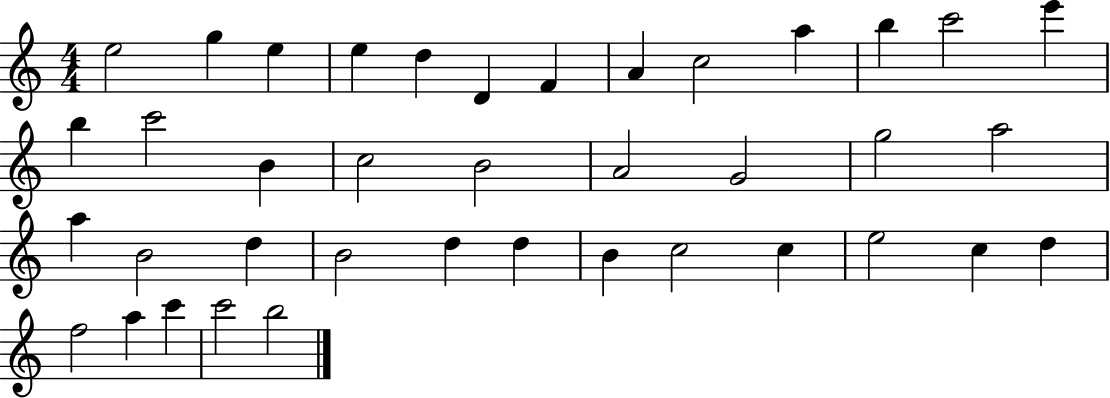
X:1
T:
M:4/4
L:1/8
K:C
e4 g2 e2 | e2 d2 D2 F2 | A2 c4 a2 | b2 c'4 e'2 |
b2 c'4 B2 | c4 B4 | A4 G4 | g4 a4 |
a2 B4 d2 | B4 d2 d2 | B2 c4 c2 | e4 c2 d2 |
f4 a2 c'2 | c'4 b4 |]